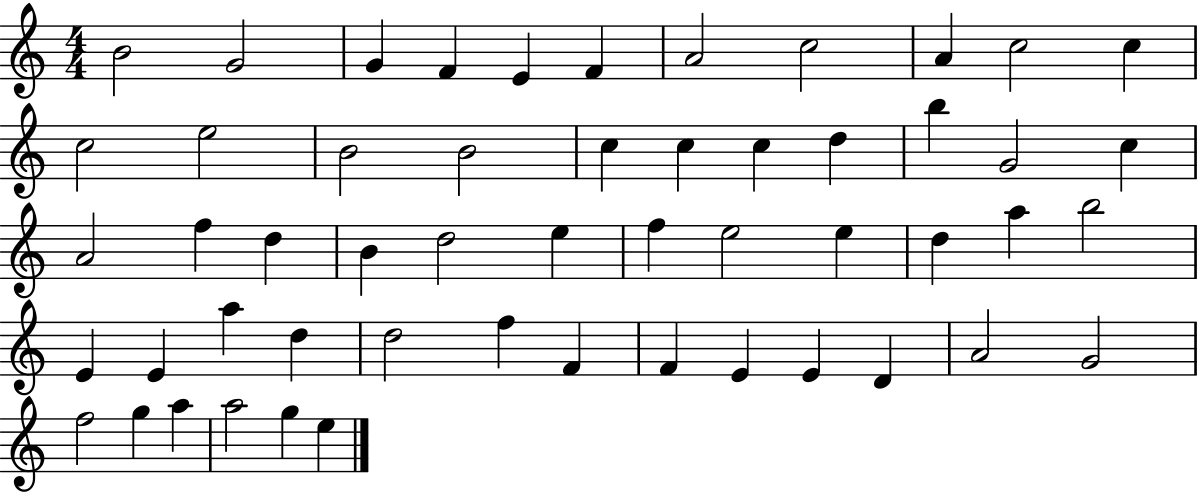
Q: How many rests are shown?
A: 0